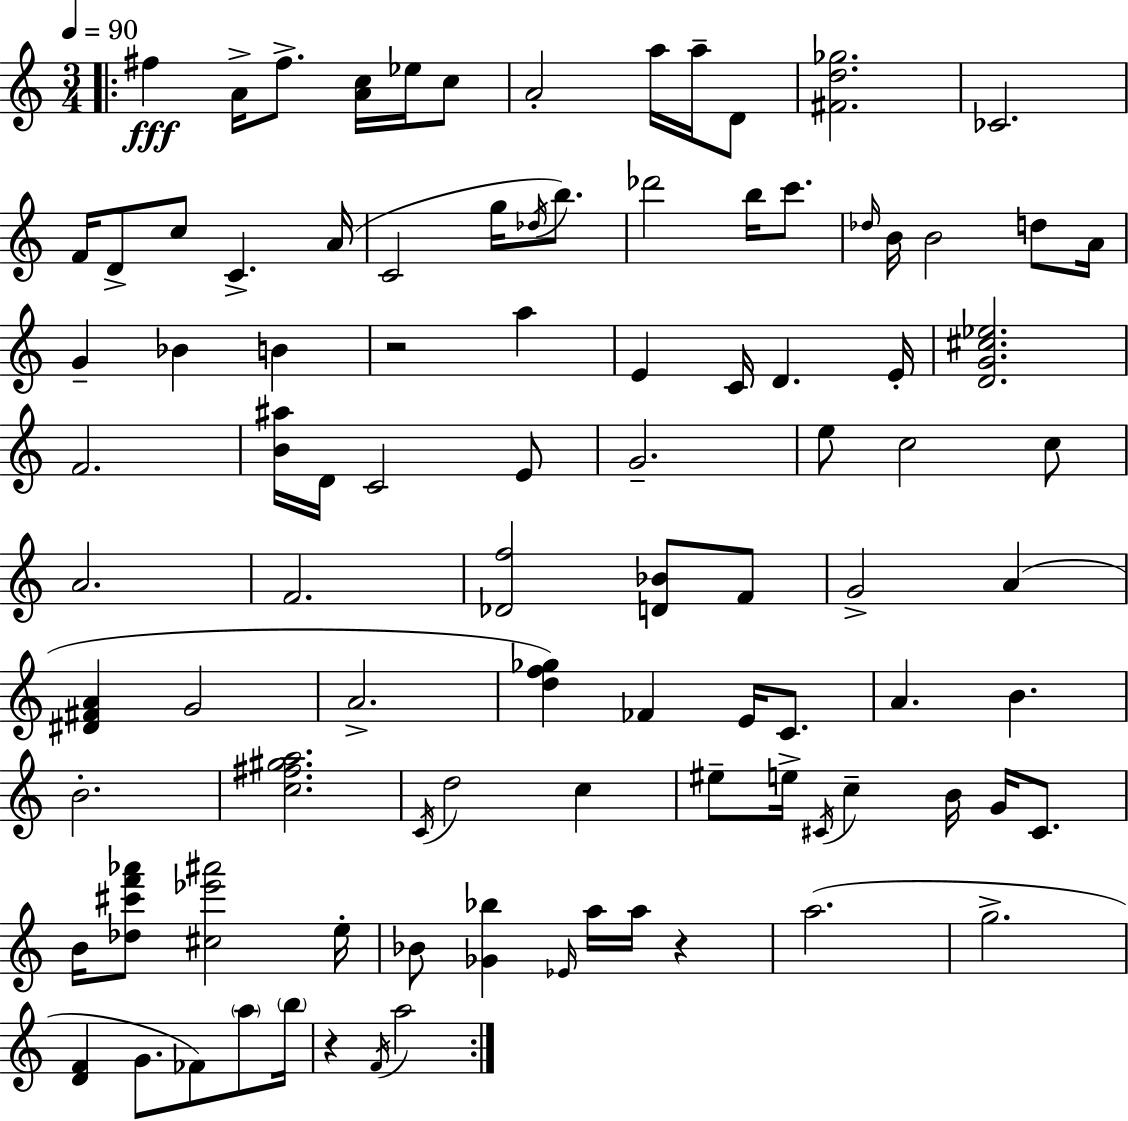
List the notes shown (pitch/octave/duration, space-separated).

F#5/q A4/s F#5/e. [A4,C5]/s Eb5/s C5/e A4/h A5/s A5/s D4/e [F#4,D5,Gb5]/h. Cb4/h. F4/s D4/e C5/e C4/q. A4/s C4/h G5/s {Db5/s} B5/e. Db6/h B5/s C6/e. {Db5/s} B4/s B4/h D5/e A4/s G4/q Bb4/q B4/q R/h A5/q E4/q C4/s D4/q. E4/s [D4,G4,C#5,Eb5]/h. F4/h. [B4,A#5]/s D4/s C4/h E4/e G4/h. E5/e C5/h C5/e A4/h. F4/h. [Db4,F5]/h [D4,Bb4]/e F4/e G4/h A4/q [D#4,F#4,A4]/q G4/h A4/h. [D5,F5,Gb5]/q Fb4/q E4/s C4/e. A4/q. B4/q. B4/h. [C5,F#5,G#5,A5]/h. {C4/s} D5/h C5/q E#5/e E5/s {C#4/s} C5/q B4/s G4/s C#4/e. B4/s [Db5,C#6,F6,Ab6]/e [C#5,Eb6,A#6]/h E5/s Bb4/e [Gb4,Bb5]/q {Eb4/s} A5/s A5/s R/q A5/h. G5/h. [D4,F4]/q G4/e. Fb4/e A5/e B5/s R/q {F4/s} A5/h